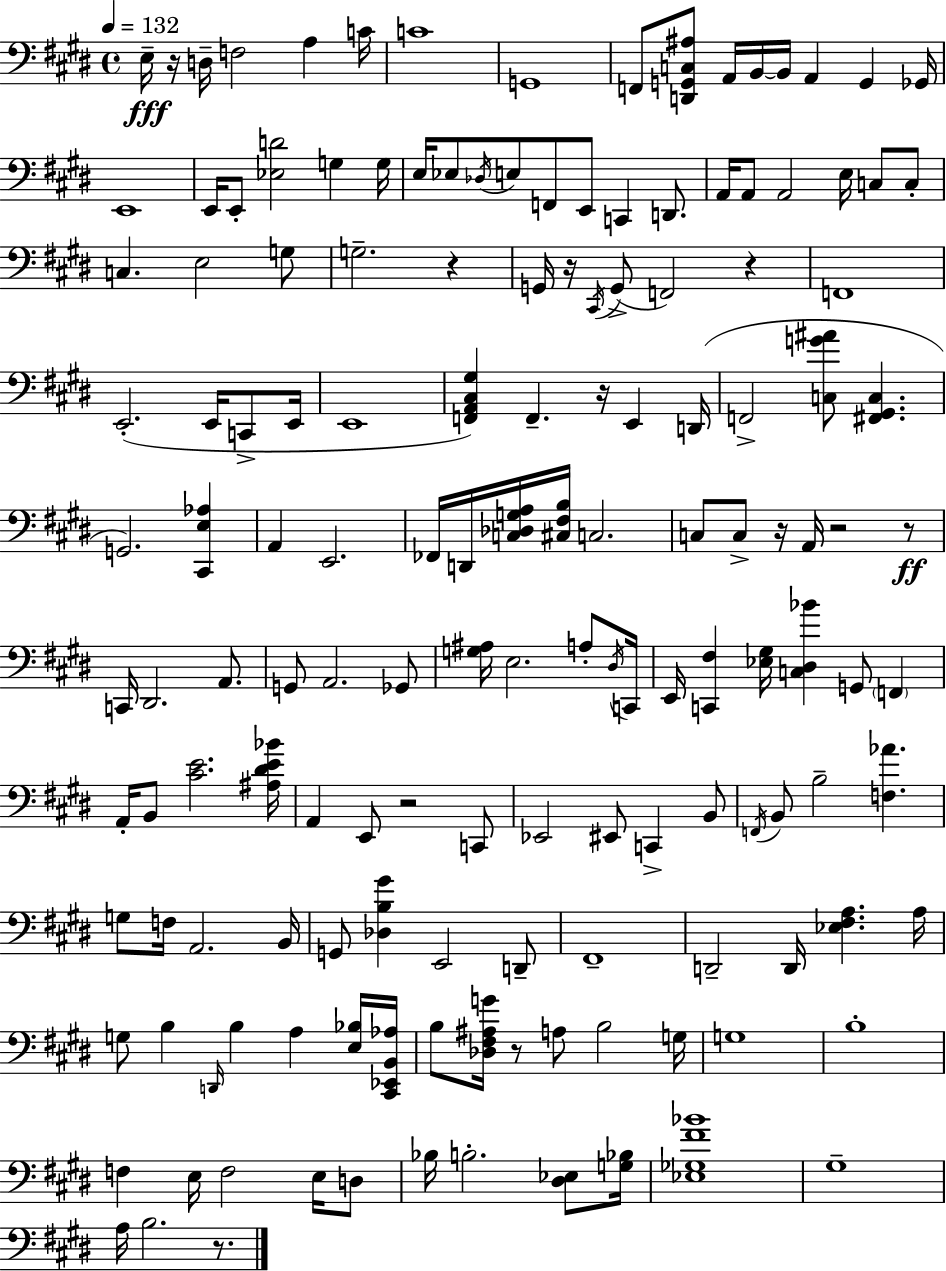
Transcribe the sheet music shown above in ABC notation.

X:1
T:
M:C
L:1/8
Q:1/4=132
K:E clef=bass
!fff!!tenuto!E,/2 z/2 !tenuto!=D,/2 =F,4 A,2 =C/2 | =C8 | =G,,8 | =F,, [=D,,=G,,=C,^A,] =A,,/2 B,,/2- B,,/2 =A,,2 =G,,2 _G,,/2 |
E,,8 | E,,/2 .E,, [_E,=D]4 =G,2 =G,/2 | E,/2 _E, {/_D,/2} =E, =F,, =E,, =C,,2 =D,,3/2 | A,,/2 A,, A,,4 E,/2 =C, .=C, |
=C,3 E,4 =G, | !tenuto!=G,6 z2 | =G,,/2 z/2 {/C,,/2} (!accent!=G,, =F,,4) z2 | =F,,8 |
(.E,,6 E,,/2 !accent!=C,, E,,/2 | E,,8 | [=F,,A,,C,G,]2) !tenuto!=F,,3 z/2 E,,2 (=D,,/2 | !accent!=F,,4 [=C,=G^A] [^F,,^G,,=C,]3 |
=G,,6) [C,,E,_A,]2 | A,,2 E,,6 | _F,,/2 =D,,/2 [=C,_D,=G,A,]/2 [^C,^F,B,]/2 =C,6 | =C, !accent!=C, z/2 A,,/2 z4 !ff!z |
=C,,/2 D,,6 A,,3/2 | =G,, A,,6 _G,, | [=G,^A,]/2 E,6 .=A, {/D,/2} =C,,/2 | E,,/2 [=C,,F,]2 [_E,G,]/2 [=C,D,_B]2 =G,, =F,,2 |
.A,,/2 B,, [CE]6 [^A,DE_B]/2 | A,,2 E,, z4 =C,, | _E,,4 ^E,, !accent!=C,,2 B,, | {/=F,,/2} B,, !tenuto!B,4 [=F,_A]3 |
=G, =F,/2 A,,6 B,,/2 | =G,, [_D,B,^G]2 E,,4 !tenuto!=D,, | !tenuto!F,,8 | !tenuto!=D,,4 =D,,/2 [_E,F,A,]3 A,/2 |
=G, B,2 {=D,,/2} B,2 A,2 [E,_B,]/2 [C,,_E,,=B,,_A,]/2 | B, [_D,F,^A,=G]/2 z =A, B,4 =G,/2 | =G,8 | .B,8 |
=F,2 E,/2 =F,4 E,/2 =D, | _B,/2 .=B,6 [D,_E,] [=G,_B,]/2 | [_E,_G,F_B]8 | !tenuto!G,8 |
A,/2 B,6 z3/2 |]